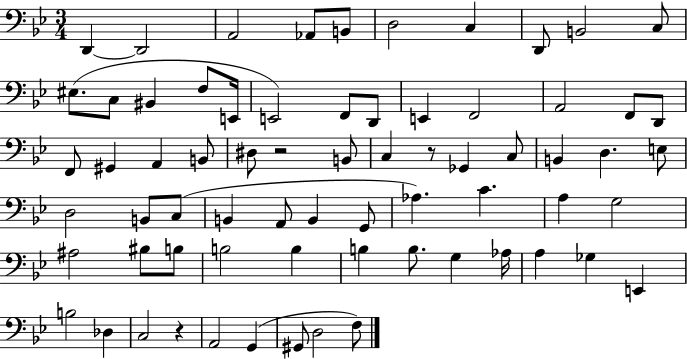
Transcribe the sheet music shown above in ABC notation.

X:1
T:
M:3/4
L:1/8
K:Bb clef=bass
D,,2- D,,4 | A,,4 _A,, =B,, | D,4 C,2 | D,, =B,,4 C, |
(^E,3/2 C, ^B,,2 F, =E,,/2 | =E,,4) F,, D,, | =E,,2 F,,4 | A,,4 F,, D,, |
F,, ^G,,2 A,,2 =B,, | ^D, z4 =B,, | C,2 z _G,,2 C, | =B,,2 D,3 =E, |
D,4 =B,, (C, | =B,,2 A,, =B,,2 G,, | _A,3) C3 | A,2 G,4 |
^A,4 ^B, =B, | =B,4 =B,2 | =B,2 =B,3/2 G,2 _A,/2 | A,2 _G,2 =E,,2 |
=B,4 _D,2 | C,4 z2 | A,,4 (G,,2 | ^G,, D,4 F,) |]